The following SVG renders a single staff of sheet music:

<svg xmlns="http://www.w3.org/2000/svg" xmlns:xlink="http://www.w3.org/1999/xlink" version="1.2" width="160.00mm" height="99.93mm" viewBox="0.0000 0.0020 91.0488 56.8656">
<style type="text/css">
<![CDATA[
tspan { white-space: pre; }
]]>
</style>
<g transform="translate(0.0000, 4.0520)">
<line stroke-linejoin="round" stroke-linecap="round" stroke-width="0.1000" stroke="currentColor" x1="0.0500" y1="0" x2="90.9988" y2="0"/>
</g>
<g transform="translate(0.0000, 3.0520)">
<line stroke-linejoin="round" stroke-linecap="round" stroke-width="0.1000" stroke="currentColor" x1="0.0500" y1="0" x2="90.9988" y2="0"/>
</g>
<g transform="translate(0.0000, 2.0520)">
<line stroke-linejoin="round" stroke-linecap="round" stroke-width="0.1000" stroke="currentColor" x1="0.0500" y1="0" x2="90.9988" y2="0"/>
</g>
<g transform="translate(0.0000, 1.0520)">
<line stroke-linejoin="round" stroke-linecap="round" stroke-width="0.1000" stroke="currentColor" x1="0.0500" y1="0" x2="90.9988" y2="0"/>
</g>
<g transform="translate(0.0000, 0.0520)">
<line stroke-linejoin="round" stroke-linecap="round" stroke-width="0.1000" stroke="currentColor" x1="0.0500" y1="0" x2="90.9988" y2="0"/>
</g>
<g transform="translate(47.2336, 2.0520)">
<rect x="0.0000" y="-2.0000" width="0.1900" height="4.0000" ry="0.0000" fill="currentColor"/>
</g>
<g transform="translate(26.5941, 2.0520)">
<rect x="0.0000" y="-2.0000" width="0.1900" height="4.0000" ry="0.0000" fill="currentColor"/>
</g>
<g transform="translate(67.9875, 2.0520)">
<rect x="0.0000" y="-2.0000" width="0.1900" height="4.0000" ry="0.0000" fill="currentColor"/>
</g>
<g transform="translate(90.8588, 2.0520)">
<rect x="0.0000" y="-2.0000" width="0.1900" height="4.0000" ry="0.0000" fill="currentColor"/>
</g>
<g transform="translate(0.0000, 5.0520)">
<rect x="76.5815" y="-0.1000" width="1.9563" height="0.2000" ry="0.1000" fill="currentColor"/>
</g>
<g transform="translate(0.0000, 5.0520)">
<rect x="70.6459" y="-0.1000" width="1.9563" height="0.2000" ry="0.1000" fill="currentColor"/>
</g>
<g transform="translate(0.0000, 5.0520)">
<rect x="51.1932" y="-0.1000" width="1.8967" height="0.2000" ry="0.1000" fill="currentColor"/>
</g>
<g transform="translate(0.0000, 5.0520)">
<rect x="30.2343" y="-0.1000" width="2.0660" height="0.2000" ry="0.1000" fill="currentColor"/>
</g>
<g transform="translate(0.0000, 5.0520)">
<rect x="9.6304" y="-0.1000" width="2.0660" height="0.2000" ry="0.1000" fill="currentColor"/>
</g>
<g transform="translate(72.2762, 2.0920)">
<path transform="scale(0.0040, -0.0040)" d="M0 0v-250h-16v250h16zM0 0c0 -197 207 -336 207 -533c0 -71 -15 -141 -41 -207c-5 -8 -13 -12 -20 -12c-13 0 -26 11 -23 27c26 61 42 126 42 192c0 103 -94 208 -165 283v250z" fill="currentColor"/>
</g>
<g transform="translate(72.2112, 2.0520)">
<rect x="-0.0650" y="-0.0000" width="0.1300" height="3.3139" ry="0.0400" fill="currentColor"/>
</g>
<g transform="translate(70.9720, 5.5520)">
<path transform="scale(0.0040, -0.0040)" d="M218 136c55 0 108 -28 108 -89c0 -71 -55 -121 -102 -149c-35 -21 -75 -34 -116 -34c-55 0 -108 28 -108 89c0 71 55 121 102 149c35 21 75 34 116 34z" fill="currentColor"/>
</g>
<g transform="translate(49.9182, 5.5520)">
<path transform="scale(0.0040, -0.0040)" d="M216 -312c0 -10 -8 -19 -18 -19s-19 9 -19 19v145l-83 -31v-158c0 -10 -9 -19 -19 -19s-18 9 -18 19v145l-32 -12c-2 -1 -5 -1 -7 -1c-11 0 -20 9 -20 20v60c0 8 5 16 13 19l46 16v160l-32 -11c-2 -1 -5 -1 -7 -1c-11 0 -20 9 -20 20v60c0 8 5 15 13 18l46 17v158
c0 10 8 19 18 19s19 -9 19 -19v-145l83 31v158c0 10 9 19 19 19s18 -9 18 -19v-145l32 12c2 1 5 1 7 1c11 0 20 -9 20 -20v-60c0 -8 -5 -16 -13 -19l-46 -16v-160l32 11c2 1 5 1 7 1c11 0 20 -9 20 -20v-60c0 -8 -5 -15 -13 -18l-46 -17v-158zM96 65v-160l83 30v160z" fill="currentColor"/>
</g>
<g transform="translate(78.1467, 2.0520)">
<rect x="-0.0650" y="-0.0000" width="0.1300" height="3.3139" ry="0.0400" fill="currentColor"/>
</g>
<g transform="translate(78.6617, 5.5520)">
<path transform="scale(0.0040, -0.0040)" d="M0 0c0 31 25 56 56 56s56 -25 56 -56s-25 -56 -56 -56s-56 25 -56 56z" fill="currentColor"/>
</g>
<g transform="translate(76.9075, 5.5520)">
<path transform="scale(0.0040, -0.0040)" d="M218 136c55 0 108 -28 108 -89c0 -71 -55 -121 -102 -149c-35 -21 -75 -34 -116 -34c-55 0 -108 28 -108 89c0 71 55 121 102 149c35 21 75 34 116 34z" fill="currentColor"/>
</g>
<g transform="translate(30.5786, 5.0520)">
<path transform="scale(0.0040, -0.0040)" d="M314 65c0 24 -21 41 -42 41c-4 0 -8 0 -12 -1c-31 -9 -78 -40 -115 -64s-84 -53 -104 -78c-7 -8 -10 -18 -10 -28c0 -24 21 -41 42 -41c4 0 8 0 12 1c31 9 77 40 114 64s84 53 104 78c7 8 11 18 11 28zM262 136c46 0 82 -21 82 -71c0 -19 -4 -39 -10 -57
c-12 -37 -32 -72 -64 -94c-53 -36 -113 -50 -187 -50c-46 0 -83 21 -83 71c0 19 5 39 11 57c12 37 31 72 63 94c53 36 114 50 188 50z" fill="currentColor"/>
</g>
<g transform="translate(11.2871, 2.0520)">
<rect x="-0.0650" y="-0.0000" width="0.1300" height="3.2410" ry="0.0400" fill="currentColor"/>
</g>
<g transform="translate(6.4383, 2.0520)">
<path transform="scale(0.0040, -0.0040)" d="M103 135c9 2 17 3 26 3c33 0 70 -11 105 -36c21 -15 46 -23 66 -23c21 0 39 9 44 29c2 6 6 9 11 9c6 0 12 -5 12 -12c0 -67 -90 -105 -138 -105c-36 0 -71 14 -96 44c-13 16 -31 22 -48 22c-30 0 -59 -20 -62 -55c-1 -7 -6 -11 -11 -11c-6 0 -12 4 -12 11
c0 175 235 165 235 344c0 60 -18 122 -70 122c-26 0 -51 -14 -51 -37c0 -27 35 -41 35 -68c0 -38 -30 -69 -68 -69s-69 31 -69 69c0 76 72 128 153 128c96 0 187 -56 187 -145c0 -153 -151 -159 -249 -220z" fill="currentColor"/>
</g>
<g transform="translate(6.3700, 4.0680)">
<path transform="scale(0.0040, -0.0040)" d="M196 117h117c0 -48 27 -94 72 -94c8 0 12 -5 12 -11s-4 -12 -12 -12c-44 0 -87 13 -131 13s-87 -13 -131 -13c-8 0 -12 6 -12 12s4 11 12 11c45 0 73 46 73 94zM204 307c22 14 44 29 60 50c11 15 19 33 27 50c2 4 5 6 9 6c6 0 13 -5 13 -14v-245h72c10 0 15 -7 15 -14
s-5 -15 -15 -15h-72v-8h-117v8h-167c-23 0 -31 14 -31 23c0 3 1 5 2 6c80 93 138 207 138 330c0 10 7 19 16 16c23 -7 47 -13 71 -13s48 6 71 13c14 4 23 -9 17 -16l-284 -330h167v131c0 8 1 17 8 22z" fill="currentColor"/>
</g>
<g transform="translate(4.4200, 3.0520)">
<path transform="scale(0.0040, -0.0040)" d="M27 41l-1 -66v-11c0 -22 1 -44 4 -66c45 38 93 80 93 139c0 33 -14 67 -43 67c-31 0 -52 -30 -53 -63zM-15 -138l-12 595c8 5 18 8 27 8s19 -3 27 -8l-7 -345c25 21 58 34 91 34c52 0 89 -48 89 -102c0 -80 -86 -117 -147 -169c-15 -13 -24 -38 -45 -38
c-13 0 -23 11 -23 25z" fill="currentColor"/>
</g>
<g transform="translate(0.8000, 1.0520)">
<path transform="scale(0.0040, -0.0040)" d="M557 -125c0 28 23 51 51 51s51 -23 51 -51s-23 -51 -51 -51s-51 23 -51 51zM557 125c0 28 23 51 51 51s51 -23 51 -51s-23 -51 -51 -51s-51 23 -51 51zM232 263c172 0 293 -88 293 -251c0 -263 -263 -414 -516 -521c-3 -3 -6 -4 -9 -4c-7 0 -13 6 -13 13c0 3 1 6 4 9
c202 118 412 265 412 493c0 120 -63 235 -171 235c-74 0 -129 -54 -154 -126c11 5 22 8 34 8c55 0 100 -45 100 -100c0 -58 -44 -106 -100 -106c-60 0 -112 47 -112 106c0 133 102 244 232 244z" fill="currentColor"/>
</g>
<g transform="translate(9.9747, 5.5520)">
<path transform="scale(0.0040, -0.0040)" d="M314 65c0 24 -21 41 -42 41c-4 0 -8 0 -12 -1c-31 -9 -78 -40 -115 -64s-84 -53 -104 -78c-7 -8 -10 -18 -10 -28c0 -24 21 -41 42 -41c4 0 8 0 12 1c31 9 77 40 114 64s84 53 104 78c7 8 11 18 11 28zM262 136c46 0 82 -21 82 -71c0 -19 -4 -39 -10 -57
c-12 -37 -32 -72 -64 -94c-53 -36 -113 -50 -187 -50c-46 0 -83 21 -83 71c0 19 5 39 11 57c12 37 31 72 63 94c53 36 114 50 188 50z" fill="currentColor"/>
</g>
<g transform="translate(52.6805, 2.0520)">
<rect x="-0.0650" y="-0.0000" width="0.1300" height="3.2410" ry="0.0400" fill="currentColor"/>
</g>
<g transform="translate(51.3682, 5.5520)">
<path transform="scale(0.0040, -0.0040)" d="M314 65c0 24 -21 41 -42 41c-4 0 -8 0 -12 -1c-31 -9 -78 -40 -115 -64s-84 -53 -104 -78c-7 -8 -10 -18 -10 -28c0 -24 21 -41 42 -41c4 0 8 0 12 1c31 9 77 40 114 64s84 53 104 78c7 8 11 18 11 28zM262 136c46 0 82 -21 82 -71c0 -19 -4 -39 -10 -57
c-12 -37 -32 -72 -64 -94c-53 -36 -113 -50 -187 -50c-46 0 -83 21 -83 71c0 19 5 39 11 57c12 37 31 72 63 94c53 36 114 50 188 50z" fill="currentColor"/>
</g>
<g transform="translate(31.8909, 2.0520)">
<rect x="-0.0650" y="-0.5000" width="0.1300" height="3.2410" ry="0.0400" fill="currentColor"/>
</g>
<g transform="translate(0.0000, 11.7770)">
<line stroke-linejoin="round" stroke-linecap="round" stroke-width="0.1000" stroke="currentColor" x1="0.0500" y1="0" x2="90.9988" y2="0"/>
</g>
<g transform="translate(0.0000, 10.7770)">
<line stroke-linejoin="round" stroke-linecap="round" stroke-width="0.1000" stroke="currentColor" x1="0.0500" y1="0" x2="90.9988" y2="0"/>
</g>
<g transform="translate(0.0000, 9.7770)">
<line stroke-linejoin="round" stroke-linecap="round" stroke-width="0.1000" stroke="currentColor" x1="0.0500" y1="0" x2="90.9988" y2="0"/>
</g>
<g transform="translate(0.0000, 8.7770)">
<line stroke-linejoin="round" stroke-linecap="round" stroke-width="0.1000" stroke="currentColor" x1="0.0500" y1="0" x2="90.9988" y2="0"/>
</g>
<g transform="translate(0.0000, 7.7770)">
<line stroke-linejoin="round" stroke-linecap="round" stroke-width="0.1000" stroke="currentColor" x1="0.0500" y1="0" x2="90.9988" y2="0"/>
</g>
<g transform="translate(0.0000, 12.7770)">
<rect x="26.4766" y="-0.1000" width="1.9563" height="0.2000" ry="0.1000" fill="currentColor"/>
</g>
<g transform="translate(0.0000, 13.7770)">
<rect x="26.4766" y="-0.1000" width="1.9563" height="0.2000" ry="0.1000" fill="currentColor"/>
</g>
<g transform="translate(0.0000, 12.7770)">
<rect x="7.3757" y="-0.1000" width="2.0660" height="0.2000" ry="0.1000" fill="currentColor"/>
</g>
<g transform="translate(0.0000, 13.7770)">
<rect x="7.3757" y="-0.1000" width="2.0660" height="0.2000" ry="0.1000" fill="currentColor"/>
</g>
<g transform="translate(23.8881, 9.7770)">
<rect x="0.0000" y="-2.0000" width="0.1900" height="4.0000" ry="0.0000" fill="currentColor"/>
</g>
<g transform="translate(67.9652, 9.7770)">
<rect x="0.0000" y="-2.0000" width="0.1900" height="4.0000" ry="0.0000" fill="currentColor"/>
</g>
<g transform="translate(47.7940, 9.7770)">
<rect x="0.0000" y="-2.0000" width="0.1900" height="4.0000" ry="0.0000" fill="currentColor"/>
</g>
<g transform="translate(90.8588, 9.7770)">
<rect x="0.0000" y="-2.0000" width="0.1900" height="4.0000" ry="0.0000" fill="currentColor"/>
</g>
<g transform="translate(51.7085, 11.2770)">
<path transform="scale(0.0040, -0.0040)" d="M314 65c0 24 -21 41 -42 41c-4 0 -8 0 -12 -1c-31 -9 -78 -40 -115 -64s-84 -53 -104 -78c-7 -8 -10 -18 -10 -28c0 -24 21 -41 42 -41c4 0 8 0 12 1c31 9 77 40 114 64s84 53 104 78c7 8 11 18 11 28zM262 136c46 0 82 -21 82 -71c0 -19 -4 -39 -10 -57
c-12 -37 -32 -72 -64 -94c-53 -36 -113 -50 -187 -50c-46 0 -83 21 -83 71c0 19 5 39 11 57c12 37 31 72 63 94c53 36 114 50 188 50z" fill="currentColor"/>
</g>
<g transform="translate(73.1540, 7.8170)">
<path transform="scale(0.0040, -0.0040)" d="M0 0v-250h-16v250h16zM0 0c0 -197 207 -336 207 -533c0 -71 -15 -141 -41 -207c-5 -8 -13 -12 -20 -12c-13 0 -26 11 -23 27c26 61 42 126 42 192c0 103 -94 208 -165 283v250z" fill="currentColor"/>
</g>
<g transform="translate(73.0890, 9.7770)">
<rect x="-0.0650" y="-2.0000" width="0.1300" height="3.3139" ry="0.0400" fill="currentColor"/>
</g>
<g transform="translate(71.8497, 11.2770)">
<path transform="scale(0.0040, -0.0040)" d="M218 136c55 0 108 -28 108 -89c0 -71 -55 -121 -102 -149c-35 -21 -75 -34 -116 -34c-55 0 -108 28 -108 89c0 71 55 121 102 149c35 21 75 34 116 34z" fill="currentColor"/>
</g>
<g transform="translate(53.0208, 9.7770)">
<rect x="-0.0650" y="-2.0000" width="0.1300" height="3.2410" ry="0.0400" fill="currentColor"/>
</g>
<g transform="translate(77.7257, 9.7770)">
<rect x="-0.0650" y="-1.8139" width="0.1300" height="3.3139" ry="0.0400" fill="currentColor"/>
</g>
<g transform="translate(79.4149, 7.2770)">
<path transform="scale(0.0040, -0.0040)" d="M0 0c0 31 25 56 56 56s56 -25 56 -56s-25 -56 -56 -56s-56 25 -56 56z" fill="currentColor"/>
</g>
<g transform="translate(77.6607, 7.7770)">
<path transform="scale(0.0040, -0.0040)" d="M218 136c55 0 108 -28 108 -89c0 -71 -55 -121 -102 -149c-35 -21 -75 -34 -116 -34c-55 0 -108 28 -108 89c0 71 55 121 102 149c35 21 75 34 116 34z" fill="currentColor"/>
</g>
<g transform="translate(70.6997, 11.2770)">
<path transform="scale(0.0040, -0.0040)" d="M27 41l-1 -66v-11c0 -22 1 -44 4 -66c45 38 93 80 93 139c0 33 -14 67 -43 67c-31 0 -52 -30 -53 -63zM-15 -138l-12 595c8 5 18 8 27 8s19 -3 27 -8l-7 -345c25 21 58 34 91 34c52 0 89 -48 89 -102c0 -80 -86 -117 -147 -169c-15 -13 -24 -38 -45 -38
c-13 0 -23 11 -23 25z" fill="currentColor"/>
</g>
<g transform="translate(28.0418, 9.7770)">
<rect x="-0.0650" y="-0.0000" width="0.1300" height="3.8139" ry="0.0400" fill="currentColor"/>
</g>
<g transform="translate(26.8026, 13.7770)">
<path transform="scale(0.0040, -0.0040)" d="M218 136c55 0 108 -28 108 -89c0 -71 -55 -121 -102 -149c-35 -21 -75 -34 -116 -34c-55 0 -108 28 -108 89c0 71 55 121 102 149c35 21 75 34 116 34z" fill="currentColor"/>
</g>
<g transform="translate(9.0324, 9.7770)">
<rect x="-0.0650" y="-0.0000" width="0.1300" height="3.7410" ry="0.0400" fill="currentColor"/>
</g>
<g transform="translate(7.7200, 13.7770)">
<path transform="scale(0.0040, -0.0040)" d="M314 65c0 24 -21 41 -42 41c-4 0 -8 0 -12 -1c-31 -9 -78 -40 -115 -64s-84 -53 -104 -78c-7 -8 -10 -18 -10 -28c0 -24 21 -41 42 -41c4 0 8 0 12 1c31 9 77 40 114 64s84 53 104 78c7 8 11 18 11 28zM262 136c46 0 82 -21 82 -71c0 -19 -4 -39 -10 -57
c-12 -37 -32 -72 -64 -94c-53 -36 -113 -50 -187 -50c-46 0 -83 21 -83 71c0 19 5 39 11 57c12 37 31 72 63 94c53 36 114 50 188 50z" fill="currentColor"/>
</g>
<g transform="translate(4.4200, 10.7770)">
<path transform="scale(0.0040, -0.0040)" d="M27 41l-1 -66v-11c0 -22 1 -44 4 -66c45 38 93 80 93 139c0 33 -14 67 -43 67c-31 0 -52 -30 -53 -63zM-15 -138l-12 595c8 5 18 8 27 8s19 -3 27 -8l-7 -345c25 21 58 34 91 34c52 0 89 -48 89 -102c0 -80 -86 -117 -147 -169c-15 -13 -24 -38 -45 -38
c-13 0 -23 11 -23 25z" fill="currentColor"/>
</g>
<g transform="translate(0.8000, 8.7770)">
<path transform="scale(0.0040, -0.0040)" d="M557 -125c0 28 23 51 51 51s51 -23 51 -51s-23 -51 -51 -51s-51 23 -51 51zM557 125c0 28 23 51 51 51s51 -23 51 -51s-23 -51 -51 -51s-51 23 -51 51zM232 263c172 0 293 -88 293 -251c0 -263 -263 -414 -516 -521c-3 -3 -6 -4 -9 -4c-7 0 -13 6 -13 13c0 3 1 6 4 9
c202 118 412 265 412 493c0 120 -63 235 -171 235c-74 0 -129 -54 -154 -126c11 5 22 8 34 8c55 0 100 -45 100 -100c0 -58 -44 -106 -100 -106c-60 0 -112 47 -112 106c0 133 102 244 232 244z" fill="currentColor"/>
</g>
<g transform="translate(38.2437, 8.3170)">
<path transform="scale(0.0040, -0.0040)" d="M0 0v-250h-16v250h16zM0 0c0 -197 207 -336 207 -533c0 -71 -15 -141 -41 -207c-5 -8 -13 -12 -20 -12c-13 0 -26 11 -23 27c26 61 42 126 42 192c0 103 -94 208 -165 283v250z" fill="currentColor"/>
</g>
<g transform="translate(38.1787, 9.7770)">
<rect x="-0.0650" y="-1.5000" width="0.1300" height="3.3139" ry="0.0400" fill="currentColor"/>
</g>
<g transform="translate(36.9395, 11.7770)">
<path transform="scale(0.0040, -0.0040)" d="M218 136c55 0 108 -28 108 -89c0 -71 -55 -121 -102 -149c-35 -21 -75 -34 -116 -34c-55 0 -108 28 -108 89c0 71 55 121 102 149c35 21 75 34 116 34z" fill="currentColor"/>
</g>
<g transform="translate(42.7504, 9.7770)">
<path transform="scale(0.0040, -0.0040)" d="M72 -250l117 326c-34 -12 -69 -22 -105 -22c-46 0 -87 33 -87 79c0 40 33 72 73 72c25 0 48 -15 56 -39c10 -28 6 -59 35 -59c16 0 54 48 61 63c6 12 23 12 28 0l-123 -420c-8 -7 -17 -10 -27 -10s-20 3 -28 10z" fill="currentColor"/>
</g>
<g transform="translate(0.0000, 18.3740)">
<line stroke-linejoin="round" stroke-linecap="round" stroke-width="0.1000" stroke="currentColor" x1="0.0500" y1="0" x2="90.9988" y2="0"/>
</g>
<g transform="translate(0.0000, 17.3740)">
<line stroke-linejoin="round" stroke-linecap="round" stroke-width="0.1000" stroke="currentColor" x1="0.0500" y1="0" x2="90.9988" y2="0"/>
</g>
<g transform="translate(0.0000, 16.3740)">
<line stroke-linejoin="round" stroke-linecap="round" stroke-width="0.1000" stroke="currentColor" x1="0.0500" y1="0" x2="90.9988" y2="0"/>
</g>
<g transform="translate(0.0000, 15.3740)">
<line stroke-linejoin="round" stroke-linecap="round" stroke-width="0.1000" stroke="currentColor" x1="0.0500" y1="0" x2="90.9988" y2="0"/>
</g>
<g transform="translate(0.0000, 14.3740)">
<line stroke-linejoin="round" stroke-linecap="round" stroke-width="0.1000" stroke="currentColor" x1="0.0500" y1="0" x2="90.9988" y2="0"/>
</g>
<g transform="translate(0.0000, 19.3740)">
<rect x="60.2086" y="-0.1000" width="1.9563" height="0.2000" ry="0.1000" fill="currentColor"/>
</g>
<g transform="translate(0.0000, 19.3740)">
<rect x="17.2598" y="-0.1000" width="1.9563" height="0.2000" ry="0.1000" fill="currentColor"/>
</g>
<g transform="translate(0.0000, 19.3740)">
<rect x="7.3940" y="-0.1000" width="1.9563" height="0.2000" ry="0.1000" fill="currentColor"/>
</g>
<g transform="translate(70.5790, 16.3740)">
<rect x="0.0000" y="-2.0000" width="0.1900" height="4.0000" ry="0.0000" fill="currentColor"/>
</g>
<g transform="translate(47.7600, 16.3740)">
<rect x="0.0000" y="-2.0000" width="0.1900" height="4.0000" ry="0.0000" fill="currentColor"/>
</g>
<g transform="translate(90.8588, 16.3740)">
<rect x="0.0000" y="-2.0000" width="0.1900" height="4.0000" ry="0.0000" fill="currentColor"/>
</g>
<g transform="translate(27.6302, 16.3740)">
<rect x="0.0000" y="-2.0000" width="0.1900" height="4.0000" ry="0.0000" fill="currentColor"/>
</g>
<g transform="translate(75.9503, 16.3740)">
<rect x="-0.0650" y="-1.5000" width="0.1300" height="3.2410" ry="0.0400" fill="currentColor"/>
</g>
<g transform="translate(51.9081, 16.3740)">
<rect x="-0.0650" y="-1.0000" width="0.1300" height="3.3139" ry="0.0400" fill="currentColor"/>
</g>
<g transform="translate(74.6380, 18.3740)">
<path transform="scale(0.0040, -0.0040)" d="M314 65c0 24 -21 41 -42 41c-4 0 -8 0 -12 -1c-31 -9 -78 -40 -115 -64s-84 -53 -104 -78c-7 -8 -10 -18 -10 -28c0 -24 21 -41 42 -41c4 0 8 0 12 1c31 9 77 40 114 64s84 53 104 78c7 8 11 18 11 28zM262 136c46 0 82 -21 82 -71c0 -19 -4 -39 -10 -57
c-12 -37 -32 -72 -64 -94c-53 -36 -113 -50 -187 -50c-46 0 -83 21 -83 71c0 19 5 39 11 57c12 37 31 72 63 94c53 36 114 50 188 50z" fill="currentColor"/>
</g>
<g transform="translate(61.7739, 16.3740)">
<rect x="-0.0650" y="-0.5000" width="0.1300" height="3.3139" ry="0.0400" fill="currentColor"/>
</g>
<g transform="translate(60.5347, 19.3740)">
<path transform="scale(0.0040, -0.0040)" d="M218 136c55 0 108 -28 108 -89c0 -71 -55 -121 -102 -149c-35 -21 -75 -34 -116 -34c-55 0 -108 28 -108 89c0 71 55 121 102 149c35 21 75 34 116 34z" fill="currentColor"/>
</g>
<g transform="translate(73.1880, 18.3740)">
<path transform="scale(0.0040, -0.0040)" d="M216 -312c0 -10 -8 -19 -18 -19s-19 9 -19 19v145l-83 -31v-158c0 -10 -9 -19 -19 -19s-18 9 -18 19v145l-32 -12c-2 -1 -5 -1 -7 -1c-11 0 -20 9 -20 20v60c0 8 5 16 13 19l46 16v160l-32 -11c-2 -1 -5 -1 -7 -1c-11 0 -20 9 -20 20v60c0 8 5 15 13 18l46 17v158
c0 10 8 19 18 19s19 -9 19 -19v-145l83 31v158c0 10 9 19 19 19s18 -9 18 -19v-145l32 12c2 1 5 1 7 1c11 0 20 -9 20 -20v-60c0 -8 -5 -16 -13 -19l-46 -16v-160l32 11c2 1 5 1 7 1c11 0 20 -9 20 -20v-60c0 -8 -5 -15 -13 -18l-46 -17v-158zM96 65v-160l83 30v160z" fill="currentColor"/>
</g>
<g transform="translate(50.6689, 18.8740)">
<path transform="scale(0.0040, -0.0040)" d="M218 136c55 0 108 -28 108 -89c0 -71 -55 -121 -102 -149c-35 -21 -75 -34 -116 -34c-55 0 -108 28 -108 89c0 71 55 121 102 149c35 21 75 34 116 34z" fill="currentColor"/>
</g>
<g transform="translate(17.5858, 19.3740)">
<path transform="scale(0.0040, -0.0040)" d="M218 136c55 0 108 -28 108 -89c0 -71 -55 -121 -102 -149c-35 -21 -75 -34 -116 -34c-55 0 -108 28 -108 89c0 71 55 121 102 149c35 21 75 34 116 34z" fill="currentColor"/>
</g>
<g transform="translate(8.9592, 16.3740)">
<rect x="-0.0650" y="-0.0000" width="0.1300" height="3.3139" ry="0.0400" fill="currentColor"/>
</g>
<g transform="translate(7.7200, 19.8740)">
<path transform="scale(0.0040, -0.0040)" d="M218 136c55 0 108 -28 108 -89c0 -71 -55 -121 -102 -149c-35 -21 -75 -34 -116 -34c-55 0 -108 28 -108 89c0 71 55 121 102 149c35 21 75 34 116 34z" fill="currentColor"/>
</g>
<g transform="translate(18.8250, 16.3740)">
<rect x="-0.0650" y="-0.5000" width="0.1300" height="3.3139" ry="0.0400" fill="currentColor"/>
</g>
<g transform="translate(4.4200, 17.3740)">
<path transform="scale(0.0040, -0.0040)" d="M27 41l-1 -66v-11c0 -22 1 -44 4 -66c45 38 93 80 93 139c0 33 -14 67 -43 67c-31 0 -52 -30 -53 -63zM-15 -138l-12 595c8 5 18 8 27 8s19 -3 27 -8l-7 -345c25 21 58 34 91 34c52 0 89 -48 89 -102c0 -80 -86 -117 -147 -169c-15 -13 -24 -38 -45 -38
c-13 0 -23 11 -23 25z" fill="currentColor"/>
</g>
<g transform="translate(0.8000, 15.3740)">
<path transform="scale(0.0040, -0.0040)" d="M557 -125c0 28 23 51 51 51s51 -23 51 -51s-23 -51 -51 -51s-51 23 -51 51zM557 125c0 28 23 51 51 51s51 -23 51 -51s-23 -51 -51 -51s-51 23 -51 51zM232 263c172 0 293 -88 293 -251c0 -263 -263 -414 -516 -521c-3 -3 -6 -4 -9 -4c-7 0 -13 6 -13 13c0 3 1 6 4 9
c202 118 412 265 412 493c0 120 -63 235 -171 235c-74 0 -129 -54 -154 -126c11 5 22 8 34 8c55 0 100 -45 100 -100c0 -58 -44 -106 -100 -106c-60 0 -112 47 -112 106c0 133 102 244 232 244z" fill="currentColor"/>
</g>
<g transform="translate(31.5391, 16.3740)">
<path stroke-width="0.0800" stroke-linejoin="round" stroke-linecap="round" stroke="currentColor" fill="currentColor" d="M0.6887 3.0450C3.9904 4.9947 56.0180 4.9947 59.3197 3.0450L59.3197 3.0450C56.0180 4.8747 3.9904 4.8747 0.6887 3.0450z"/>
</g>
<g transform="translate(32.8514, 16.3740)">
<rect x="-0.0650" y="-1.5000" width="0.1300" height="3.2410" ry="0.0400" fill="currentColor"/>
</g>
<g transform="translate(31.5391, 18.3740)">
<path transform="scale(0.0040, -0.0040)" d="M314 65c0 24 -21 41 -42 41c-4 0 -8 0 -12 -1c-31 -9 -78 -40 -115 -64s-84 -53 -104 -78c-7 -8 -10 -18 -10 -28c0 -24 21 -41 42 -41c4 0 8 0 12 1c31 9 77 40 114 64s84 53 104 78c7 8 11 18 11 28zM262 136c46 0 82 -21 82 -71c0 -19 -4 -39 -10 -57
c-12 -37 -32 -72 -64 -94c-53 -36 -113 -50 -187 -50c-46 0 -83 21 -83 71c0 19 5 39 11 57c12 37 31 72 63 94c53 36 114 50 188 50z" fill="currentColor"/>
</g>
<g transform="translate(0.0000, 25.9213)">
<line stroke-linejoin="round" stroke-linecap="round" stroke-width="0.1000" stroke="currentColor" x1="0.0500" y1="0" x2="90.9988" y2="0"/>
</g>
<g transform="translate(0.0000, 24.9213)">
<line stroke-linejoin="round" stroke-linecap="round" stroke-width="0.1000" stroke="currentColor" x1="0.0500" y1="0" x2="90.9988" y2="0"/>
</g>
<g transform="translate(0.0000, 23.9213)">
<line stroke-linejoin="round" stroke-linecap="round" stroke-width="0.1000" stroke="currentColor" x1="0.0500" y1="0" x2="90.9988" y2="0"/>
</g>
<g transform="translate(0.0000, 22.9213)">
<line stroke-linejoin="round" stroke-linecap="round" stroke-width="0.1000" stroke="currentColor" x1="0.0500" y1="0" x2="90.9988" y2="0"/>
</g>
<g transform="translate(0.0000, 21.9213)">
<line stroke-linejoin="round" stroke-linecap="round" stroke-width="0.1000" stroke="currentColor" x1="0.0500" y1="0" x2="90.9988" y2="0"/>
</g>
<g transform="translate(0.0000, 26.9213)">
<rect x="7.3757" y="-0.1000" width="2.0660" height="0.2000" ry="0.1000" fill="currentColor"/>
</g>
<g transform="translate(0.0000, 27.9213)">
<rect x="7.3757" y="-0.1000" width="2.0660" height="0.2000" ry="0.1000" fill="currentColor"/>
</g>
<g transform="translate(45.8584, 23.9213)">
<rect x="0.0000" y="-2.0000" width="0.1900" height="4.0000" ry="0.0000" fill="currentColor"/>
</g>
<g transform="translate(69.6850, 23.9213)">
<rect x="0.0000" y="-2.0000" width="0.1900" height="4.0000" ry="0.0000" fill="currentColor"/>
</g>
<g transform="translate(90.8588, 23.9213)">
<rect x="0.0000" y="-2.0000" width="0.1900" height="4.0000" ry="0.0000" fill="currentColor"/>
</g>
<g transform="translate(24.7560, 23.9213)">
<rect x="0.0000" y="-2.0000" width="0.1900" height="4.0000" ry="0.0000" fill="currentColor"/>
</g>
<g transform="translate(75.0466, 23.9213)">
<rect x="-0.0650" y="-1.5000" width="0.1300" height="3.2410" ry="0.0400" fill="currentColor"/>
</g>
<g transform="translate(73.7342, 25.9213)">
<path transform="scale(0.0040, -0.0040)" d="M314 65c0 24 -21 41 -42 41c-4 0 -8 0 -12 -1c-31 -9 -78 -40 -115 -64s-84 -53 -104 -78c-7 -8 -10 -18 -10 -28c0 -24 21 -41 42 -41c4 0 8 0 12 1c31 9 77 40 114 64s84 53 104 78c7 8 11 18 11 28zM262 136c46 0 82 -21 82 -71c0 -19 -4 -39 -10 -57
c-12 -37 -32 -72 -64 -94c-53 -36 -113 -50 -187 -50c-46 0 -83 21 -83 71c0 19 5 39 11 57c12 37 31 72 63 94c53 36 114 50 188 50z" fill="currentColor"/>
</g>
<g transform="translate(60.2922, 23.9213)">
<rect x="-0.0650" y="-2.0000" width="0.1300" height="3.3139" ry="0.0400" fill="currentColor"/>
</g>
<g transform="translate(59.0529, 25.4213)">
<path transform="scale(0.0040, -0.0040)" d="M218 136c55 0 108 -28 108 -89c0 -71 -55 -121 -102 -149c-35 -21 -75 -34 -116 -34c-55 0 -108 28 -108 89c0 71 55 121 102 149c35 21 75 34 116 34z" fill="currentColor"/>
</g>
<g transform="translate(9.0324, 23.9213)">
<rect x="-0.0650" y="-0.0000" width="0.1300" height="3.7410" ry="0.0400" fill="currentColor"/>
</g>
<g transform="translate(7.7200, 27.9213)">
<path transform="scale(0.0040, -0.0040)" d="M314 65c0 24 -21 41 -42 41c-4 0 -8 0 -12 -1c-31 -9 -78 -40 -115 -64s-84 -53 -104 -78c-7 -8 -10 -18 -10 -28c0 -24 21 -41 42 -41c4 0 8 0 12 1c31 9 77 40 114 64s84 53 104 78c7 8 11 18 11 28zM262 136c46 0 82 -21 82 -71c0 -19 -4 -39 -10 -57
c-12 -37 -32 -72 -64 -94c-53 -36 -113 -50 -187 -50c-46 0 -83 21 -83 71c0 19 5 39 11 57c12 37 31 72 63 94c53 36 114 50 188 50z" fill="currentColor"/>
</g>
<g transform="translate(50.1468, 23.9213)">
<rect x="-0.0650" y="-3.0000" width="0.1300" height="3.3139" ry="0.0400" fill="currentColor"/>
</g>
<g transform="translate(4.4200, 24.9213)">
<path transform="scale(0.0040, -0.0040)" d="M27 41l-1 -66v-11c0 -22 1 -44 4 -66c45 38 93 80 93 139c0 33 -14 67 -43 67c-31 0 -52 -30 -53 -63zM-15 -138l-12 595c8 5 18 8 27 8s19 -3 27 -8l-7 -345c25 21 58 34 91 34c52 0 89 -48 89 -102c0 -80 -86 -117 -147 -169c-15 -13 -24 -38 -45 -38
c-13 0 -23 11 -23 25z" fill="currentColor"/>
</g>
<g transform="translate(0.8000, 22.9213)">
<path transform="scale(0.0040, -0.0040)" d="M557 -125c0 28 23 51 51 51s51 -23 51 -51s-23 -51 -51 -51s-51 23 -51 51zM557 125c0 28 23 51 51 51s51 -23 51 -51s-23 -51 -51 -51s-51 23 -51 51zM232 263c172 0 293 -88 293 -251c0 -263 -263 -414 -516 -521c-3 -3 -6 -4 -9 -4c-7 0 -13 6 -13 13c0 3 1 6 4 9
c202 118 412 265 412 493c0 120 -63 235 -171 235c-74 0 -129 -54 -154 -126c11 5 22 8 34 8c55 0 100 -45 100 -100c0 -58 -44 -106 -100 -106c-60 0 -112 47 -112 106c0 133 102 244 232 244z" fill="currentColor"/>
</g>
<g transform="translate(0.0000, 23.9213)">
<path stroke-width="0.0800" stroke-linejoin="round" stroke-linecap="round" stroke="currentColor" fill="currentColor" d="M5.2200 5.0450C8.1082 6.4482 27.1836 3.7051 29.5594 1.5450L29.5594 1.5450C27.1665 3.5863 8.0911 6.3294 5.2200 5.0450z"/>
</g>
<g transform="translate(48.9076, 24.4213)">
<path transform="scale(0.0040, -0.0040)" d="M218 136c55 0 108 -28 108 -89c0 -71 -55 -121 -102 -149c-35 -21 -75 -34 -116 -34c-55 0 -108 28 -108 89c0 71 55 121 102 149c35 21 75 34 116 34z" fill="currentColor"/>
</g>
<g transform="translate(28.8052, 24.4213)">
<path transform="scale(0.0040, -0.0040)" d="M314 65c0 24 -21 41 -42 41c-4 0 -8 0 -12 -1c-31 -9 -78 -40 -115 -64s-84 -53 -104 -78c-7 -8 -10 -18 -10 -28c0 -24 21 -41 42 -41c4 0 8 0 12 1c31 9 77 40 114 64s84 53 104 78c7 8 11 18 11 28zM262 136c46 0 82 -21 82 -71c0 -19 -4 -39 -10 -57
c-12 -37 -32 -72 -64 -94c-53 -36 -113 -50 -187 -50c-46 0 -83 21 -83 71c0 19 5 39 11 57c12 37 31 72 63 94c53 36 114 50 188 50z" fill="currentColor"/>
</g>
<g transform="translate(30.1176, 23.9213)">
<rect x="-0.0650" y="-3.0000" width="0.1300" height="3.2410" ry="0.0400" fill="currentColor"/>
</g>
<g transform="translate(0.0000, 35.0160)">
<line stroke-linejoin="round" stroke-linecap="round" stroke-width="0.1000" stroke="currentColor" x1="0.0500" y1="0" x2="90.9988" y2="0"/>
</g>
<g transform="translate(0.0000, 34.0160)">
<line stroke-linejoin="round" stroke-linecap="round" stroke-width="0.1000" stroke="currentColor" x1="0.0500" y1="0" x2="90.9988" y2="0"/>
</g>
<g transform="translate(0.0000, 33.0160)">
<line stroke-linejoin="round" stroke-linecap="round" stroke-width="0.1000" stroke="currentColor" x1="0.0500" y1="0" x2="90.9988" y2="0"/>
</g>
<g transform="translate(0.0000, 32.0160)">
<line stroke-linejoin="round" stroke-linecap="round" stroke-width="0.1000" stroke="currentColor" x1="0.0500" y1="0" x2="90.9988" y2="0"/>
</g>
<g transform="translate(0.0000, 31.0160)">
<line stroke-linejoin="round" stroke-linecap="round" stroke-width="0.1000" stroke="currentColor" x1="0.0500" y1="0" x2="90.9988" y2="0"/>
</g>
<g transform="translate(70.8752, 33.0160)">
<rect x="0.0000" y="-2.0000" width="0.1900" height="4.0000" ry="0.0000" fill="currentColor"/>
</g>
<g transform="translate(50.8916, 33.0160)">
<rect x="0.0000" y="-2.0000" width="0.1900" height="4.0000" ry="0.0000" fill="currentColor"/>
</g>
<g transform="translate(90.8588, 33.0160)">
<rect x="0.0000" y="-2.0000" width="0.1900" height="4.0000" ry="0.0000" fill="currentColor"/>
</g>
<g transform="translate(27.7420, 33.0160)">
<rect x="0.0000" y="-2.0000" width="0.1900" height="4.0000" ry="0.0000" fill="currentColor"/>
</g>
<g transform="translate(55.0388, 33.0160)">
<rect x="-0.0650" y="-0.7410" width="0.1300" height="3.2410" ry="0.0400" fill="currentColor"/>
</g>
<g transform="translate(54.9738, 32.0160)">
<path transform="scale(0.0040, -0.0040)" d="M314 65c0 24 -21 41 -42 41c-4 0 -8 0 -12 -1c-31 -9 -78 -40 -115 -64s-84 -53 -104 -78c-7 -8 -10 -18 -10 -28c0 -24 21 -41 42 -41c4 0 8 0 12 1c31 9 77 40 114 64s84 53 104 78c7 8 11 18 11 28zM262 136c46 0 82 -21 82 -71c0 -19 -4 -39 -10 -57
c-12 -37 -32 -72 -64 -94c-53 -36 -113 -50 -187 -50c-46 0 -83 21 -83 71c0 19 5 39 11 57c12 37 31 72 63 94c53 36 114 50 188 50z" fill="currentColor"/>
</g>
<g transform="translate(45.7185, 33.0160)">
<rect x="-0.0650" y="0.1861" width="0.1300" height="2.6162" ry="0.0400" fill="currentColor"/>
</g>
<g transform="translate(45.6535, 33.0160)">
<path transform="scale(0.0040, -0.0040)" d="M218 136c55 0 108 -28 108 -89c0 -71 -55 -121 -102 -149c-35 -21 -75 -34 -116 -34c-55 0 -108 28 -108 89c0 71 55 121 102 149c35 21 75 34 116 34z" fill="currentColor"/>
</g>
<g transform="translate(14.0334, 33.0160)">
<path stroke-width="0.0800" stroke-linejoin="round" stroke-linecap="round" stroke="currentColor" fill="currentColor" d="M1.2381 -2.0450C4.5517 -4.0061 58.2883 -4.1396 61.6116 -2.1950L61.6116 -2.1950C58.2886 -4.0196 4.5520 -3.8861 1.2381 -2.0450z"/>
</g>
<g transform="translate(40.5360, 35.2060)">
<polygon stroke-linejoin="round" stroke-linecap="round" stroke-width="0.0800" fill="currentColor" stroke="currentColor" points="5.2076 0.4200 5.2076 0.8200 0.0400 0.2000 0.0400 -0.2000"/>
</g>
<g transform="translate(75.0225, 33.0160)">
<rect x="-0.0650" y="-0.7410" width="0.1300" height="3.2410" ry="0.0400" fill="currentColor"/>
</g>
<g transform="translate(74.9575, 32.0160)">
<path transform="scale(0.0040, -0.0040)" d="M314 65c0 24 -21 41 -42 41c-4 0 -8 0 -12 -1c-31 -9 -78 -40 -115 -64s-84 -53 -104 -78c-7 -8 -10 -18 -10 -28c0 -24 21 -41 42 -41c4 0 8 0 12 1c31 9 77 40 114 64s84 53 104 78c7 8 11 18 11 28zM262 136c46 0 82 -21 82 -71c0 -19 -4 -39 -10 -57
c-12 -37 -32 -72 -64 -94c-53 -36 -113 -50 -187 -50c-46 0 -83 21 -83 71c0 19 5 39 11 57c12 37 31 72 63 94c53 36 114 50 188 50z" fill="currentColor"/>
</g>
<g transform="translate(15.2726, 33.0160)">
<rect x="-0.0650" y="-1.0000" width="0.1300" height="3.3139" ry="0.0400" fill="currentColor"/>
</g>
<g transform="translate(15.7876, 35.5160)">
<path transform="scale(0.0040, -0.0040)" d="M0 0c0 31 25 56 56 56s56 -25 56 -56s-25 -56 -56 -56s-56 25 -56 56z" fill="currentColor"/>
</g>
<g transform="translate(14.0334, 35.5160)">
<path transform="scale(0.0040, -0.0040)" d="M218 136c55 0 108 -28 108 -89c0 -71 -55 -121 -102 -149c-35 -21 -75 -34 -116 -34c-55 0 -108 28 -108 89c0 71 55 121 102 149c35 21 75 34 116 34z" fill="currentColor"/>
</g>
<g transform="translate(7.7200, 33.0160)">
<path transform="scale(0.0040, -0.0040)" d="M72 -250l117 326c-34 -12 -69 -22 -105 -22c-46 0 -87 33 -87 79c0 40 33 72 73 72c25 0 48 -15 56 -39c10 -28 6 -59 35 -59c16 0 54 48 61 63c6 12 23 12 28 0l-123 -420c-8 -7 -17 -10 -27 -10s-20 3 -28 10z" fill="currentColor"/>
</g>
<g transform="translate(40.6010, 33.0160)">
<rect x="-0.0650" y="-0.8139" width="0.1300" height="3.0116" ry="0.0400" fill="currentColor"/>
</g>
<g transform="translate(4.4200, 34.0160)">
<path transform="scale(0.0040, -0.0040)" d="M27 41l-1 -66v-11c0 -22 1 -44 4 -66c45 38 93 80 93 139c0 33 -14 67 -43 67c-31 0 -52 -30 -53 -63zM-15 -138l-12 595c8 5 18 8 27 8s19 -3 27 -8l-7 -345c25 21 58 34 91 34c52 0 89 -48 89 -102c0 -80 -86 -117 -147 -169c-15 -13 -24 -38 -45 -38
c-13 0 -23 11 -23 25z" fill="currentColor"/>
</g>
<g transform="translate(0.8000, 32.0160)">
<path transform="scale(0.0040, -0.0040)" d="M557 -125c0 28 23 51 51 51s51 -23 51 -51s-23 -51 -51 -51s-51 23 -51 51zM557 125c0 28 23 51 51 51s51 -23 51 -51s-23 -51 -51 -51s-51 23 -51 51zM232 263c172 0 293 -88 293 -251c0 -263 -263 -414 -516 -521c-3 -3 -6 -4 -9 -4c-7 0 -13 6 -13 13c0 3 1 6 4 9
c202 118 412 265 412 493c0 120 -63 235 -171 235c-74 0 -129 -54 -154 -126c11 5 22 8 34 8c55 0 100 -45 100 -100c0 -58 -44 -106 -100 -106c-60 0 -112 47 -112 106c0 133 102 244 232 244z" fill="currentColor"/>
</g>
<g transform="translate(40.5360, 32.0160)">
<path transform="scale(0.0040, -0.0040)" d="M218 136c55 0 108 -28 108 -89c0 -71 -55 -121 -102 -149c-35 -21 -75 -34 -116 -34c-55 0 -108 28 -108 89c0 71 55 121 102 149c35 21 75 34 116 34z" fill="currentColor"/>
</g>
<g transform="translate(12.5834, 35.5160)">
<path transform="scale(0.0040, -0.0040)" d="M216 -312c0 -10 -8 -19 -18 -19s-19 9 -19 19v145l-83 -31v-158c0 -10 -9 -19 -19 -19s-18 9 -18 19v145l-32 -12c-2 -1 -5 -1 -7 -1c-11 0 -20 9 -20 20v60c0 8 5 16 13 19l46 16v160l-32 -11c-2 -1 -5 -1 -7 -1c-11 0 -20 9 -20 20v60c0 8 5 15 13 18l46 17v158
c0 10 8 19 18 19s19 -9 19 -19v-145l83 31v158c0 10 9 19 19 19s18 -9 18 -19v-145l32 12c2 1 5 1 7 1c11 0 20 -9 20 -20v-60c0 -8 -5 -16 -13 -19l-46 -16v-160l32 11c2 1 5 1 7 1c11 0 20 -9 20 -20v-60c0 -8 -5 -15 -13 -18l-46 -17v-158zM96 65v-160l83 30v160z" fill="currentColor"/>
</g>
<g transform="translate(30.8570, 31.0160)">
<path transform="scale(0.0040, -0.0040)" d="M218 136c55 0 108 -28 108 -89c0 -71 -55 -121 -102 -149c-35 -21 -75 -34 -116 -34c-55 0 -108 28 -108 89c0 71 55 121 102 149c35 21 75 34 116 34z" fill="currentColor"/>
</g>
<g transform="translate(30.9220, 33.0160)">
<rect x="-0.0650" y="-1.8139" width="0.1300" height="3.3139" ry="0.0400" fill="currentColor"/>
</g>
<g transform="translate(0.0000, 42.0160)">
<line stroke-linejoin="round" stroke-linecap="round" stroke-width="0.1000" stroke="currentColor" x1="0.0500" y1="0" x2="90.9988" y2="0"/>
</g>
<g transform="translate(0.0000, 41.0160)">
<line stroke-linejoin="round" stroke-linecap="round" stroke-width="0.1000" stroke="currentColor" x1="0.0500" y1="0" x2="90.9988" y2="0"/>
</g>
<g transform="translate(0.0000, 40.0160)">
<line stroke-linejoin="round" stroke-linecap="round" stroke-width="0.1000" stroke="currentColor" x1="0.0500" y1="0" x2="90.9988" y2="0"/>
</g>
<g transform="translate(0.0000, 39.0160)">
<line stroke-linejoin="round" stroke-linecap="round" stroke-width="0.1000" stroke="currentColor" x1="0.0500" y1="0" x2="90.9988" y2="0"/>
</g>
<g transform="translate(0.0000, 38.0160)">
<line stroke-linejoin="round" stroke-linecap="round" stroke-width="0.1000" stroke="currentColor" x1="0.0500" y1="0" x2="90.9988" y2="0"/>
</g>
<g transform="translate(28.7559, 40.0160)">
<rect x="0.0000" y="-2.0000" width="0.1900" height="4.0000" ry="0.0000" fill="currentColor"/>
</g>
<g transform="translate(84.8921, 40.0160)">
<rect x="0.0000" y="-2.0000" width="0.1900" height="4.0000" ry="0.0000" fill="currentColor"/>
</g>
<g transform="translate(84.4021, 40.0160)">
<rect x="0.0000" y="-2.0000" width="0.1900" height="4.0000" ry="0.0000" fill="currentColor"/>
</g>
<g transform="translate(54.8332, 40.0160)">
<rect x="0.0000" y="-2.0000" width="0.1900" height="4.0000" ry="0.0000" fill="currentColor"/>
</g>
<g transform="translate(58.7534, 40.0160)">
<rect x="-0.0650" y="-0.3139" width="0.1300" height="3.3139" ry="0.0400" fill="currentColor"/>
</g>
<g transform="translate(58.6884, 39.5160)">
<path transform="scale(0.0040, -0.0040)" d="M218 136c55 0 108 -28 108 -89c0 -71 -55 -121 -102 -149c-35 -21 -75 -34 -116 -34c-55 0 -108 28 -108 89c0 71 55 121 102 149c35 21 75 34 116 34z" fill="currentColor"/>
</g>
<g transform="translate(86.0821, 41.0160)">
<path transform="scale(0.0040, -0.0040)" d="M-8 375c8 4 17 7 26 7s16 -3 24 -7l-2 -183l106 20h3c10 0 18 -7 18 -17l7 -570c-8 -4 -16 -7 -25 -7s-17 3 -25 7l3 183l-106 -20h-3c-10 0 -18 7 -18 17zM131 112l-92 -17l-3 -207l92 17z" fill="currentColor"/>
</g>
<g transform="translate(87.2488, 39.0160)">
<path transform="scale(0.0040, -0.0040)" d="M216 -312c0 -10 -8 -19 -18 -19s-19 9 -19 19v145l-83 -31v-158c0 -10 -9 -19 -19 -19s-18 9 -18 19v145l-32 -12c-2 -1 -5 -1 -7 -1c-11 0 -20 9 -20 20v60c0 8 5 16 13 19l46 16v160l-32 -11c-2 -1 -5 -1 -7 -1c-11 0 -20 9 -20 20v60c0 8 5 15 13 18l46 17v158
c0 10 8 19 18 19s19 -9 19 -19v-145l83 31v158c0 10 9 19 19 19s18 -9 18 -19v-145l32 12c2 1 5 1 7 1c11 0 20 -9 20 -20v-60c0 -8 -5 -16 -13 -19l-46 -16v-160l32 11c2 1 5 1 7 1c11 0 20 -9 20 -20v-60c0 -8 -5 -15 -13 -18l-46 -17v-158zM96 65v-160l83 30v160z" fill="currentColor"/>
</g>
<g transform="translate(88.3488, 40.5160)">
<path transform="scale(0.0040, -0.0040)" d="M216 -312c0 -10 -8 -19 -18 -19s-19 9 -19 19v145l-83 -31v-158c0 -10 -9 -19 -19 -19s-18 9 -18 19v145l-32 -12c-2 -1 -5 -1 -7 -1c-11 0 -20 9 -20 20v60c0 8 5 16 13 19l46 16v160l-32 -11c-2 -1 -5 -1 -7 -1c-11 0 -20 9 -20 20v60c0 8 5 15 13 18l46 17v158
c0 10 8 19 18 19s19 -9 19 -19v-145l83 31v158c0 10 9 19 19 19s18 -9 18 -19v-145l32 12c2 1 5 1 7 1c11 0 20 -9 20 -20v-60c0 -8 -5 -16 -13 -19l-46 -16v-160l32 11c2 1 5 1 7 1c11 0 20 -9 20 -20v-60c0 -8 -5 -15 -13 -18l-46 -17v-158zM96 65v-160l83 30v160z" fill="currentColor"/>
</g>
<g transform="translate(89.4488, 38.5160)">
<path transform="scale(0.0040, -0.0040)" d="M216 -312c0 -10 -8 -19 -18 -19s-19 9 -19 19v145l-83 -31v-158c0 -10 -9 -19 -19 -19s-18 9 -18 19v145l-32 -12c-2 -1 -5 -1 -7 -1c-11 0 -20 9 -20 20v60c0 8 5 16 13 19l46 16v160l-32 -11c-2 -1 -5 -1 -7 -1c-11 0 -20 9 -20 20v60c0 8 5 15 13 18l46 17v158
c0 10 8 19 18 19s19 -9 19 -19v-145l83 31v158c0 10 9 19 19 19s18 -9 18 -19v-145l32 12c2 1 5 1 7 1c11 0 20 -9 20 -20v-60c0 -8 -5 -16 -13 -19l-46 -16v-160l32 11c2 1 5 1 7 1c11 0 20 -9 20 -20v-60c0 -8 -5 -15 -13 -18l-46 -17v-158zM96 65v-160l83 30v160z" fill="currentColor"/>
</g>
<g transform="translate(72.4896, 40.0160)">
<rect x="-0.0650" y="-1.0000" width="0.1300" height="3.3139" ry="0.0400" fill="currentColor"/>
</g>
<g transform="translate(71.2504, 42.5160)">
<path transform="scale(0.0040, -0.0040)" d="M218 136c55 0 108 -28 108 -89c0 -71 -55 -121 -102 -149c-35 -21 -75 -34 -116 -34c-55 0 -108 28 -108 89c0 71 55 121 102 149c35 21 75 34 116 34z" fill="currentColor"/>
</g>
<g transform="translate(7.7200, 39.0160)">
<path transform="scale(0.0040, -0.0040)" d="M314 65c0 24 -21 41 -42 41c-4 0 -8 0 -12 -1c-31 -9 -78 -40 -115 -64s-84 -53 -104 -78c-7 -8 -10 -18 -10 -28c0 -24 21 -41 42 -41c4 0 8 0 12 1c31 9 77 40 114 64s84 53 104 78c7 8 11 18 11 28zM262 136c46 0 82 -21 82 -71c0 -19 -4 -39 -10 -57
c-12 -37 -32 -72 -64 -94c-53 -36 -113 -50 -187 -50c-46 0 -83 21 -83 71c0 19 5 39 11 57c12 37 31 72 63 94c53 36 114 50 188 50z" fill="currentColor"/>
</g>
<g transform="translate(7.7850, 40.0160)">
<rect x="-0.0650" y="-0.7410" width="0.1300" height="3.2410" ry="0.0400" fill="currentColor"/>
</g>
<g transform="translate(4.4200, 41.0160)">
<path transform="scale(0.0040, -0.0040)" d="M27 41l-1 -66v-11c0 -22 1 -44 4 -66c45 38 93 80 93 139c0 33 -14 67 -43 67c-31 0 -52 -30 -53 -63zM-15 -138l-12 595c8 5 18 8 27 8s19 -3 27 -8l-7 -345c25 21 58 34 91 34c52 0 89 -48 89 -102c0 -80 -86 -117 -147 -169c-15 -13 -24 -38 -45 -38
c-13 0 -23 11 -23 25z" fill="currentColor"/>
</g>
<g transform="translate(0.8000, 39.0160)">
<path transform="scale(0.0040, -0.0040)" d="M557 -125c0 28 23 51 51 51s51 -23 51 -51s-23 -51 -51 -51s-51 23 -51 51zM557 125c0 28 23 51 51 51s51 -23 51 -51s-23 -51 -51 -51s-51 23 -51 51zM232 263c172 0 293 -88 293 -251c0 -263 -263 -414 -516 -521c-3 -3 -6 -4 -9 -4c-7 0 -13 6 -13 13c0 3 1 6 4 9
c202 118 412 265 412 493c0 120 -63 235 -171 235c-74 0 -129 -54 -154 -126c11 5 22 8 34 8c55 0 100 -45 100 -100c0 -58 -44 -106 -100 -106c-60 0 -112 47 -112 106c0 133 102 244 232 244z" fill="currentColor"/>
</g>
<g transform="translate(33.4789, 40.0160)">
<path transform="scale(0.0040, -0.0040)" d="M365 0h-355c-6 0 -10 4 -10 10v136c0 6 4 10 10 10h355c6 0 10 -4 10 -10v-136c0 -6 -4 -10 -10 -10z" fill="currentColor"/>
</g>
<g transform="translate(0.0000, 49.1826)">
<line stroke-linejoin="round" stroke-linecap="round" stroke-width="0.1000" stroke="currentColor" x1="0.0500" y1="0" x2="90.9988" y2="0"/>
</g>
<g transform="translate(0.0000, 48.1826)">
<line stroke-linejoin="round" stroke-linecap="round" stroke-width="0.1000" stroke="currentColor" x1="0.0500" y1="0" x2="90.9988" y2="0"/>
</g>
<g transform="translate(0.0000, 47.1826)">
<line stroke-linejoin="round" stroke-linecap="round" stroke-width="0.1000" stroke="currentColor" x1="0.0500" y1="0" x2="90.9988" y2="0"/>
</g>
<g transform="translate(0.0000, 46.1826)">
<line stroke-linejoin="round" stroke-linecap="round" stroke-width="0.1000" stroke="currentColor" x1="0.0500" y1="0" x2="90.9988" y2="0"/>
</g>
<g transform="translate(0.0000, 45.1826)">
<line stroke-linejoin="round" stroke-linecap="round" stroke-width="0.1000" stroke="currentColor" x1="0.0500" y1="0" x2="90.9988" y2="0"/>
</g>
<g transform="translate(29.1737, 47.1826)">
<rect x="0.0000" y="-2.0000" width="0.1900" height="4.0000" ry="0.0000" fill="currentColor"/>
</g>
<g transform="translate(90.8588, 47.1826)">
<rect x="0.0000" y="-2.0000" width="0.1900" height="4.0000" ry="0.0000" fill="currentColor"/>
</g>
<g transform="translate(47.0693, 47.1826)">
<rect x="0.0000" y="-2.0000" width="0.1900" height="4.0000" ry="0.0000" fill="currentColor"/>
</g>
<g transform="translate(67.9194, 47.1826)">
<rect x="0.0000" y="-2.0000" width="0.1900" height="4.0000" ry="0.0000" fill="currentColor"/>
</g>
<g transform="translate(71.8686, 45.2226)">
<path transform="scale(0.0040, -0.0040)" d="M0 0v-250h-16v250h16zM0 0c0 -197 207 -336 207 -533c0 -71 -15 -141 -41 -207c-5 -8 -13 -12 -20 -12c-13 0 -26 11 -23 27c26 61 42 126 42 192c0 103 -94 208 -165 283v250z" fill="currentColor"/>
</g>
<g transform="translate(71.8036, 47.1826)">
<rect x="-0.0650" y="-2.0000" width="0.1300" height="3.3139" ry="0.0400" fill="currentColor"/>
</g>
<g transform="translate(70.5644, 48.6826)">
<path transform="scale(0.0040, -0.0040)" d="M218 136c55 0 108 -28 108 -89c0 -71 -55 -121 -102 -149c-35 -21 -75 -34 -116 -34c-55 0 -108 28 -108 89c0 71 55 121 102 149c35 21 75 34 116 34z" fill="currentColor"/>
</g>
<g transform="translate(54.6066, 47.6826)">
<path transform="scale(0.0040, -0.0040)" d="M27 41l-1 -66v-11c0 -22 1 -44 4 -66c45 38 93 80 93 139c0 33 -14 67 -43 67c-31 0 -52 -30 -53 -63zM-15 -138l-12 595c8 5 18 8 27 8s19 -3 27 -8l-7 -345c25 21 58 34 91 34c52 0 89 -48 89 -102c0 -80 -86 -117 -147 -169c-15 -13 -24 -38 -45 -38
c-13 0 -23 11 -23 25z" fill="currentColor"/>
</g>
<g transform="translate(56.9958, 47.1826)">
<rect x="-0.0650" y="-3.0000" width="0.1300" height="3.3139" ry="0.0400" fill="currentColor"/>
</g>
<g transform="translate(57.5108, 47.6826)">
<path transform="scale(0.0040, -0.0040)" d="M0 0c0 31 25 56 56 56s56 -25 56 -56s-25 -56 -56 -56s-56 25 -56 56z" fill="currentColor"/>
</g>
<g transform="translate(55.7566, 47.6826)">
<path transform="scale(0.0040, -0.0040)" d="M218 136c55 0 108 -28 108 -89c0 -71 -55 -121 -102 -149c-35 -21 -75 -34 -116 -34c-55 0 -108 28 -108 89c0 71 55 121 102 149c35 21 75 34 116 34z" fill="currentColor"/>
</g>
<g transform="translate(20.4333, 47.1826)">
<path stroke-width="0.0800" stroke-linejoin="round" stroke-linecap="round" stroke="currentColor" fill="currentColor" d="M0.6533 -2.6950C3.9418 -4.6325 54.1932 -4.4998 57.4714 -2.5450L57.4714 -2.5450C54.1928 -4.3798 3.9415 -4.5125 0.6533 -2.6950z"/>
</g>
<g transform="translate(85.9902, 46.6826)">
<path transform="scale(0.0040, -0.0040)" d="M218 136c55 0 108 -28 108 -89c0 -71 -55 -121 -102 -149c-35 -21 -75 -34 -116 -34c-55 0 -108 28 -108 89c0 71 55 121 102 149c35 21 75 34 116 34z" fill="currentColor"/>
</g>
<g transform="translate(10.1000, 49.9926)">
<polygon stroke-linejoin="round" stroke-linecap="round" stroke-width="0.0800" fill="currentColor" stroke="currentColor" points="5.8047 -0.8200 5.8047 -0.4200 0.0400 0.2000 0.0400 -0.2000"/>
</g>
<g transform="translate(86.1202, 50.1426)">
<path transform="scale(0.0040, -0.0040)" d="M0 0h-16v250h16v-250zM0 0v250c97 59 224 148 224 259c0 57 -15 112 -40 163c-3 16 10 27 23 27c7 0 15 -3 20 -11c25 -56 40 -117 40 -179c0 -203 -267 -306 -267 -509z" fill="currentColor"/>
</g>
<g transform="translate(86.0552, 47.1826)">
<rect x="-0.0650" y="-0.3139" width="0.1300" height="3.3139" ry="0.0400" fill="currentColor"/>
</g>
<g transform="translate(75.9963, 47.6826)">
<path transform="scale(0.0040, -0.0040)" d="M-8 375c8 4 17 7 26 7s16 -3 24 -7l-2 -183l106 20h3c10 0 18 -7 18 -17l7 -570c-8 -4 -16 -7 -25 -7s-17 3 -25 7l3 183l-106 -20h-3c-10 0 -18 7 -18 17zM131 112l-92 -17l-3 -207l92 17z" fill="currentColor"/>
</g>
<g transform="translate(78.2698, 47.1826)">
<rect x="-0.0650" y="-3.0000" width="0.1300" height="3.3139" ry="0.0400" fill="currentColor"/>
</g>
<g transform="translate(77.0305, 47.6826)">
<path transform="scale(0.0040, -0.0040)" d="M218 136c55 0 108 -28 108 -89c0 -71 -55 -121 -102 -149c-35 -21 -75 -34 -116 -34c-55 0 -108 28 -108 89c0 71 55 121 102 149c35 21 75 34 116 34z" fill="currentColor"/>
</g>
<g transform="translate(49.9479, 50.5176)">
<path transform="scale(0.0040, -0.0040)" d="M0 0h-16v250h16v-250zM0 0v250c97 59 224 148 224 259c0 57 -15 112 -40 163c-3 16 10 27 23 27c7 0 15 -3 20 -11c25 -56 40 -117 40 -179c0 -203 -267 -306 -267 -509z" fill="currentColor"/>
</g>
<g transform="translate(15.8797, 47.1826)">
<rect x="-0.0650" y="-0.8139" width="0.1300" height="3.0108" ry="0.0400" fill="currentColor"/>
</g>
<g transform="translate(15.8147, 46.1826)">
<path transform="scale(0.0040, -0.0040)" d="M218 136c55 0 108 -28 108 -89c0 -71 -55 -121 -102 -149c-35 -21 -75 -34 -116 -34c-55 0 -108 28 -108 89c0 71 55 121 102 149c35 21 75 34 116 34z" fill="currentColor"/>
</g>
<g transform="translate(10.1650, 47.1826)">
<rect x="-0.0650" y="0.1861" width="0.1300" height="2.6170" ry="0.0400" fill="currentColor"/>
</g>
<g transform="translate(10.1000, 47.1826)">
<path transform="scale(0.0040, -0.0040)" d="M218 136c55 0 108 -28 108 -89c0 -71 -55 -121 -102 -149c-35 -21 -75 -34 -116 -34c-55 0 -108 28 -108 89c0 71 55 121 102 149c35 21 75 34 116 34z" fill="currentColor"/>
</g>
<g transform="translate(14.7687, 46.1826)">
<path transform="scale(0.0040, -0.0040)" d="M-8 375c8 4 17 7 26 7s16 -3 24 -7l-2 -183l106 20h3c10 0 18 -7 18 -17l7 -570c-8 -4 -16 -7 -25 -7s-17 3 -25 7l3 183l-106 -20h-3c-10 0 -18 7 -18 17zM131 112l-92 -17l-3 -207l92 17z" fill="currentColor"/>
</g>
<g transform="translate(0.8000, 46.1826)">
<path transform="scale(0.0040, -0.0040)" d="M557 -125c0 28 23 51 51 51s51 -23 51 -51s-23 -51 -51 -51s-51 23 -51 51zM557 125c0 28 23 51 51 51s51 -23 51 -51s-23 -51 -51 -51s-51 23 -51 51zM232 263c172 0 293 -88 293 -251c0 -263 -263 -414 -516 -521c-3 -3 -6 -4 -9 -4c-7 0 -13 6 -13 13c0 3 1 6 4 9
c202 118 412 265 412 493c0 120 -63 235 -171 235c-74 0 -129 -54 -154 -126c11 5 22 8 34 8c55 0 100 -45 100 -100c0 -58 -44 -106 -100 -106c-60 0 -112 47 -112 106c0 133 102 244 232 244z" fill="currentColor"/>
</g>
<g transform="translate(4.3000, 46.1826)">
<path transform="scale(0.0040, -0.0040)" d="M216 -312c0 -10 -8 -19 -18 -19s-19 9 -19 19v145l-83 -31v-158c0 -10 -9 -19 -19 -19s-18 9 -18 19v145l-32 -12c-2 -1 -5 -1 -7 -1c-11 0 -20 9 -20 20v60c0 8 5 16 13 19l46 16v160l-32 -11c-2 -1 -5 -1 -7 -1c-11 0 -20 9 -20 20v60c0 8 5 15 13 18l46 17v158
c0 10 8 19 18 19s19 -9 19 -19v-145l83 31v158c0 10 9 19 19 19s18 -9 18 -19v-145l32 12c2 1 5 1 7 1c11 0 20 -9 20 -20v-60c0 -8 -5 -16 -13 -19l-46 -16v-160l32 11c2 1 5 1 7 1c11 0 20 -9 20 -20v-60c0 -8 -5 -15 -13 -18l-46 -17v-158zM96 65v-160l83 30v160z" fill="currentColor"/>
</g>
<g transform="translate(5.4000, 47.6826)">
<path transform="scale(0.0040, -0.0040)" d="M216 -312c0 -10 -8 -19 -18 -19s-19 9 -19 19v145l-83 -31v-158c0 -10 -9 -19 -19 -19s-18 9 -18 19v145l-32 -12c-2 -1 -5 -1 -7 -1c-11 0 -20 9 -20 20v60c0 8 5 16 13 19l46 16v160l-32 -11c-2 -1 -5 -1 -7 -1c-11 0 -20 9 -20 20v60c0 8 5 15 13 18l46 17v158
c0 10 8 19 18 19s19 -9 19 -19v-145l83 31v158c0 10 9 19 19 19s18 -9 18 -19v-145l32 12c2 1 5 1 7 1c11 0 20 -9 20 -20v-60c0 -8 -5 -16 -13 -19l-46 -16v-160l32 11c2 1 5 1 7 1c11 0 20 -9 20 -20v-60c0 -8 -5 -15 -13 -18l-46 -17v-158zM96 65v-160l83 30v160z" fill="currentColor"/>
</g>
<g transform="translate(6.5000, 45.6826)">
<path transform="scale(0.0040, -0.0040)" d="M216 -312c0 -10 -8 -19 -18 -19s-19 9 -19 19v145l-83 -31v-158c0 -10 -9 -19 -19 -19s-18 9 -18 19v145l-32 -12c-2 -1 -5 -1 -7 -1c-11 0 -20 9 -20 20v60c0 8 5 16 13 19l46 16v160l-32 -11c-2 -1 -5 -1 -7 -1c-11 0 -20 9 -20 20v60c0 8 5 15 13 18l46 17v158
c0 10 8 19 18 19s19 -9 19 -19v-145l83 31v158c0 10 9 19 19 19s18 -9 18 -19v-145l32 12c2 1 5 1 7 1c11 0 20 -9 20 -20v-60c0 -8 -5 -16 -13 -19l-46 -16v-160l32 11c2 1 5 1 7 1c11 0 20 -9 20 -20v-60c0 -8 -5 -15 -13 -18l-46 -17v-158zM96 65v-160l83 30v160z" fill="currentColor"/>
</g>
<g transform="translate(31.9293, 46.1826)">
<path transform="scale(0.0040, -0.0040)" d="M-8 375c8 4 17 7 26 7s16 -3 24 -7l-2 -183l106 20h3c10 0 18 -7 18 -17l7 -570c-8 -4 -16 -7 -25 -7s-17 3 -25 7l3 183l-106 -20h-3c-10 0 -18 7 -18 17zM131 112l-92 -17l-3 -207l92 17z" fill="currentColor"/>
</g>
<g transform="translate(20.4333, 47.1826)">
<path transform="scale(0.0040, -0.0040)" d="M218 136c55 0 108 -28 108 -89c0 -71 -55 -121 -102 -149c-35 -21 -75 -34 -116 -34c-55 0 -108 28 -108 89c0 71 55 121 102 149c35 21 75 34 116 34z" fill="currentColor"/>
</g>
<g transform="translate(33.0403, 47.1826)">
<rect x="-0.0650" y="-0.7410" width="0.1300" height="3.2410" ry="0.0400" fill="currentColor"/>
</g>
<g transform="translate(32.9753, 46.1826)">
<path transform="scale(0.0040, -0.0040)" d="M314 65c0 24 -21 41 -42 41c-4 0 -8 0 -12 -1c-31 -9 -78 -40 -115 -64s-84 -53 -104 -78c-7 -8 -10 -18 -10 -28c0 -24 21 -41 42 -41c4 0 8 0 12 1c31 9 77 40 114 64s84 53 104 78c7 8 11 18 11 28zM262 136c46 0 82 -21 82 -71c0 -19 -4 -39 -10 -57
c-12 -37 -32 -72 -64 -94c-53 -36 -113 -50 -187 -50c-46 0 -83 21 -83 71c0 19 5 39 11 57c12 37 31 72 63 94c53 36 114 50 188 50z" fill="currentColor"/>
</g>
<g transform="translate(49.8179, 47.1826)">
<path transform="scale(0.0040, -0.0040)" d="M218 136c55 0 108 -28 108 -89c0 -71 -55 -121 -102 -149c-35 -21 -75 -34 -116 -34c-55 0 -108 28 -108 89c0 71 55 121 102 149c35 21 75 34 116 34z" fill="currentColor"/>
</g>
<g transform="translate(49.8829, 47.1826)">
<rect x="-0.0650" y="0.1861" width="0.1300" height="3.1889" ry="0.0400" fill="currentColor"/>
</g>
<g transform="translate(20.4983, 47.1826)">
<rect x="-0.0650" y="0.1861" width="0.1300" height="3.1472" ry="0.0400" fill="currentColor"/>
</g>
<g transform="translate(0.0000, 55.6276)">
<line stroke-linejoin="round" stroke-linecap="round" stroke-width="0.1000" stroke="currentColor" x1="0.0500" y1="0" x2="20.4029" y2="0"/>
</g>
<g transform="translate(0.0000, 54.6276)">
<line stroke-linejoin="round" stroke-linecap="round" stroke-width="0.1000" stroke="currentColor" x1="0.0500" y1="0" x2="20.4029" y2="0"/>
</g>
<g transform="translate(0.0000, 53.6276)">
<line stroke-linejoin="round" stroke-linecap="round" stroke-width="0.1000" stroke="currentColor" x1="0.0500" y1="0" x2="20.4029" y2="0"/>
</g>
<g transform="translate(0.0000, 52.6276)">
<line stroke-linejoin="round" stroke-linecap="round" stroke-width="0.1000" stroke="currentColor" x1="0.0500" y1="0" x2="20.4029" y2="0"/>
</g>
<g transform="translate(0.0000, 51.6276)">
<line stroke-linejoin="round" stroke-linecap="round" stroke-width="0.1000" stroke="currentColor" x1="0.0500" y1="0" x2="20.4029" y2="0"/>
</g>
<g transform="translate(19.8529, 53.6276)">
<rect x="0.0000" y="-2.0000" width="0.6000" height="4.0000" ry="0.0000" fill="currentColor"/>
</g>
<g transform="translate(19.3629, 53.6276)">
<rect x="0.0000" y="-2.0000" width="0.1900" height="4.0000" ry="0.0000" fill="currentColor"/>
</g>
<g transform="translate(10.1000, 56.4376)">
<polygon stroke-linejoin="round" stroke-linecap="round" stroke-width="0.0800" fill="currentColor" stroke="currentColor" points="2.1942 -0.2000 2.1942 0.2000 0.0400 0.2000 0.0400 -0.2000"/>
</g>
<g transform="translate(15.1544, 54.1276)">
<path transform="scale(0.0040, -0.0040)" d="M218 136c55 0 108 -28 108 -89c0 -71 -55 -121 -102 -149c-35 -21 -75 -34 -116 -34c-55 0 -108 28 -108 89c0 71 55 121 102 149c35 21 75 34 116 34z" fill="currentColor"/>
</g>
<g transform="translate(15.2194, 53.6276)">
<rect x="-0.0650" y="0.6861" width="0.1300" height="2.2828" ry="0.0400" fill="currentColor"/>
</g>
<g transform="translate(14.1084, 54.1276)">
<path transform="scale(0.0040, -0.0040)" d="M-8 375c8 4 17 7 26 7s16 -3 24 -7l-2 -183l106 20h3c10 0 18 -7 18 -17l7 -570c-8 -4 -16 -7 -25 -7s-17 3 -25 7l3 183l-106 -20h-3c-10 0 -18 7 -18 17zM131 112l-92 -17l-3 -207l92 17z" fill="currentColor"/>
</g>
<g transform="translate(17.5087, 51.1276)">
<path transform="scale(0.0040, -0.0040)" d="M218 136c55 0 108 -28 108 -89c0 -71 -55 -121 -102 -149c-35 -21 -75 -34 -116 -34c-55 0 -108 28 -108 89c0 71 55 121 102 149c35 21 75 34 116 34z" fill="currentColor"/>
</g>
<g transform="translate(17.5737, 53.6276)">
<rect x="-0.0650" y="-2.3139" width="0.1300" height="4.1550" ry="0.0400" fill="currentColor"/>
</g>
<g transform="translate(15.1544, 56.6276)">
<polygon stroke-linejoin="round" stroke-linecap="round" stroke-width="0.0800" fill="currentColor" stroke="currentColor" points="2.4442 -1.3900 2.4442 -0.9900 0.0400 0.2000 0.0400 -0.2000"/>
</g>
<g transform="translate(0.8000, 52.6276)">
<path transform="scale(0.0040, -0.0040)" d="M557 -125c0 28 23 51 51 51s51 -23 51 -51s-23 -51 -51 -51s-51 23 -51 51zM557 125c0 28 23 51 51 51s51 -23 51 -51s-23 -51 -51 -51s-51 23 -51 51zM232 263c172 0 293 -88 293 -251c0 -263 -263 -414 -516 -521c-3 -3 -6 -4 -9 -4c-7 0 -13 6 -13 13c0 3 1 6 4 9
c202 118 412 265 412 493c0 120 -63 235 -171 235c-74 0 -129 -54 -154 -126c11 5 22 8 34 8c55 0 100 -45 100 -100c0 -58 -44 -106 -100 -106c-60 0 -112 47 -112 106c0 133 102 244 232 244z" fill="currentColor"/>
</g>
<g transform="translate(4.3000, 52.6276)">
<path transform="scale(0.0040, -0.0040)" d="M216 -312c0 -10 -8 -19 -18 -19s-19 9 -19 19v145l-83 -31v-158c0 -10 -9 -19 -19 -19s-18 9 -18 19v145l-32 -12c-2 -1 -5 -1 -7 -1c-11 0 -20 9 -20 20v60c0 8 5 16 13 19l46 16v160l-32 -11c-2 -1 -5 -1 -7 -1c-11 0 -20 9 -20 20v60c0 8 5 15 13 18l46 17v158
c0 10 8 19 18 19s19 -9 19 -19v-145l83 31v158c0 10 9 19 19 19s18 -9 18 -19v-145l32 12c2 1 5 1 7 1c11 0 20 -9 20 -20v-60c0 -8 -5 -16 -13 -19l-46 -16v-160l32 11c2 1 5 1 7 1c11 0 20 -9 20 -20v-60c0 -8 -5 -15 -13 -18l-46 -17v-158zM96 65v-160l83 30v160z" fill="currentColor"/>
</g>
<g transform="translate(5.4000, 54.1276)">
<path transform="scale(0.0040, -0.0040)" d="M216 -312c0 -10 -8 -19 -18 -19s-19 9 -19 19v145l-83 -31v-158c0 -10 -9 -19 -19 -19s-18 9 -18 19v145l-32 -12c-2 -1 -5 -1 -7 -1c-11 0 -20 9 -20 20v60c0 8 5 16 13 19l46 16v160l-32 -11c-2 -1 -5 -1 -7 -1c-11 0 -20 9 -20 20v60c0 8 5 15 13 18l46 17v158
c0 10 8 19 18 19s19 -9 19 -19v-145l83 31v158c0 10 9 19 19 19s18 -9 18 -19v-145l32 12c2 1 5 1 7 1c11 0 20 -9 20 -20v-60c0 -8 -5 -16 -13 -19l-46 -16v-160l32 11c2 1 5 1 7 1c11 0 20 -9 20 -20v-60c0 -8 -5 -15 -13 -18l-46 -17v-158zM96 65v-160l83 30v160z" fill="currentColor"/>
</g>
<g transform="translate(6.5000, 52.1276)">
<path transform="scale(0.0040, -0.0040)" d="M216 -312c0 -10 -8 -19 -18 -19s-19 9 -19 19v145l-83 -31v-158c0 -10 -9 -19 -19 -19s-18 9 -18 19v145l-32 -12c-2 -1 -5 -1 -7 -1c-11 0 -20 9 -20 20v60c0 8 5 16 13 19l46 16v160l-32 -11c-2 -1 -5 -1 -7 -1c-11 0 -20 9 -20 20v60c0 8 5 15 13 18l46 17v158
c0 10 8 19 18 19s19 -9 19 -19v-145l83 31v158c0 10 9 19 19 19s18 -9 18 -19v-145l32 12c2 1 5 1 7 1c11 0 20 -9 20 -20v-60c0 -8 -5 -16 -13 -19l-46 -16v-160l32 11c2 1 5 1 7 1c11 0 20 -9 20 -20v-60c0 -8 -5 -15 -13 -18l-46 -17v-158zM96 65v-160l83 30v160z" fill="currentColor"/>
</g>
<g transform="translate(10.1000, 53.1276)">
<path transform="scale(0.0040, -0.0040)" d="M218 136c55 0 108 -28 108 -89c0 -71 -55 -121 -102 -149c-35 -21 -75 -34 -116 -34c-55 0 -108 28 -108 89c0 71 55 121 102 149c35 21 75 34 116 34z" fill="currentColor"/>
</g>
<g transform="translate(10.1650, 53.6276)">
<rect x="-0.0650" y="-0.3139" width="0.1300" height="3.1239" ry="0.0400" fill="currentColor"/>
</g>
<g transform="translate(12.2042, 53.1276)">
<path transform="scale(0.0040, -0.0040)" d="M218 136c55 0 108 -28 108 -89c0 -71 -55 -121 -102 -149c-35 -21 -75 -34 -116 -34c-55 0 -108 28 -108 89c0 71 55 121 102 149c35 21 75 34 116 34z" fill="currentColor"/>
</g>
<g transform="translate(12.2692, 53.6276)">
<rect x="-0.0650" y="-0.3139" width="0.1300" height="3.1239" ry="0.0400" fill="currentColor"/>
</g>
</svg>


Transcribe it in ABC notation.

X:1
T:
M:2/4
L:1/8
K:F clef=bass
D,,4 | E,,4 | ^D,,4 | D,, D,,3 |
C,,4 | C,,2 G,, z | A,,4 | _A,, =A,3 |
D,,2 E,,2 | (G,,4 | F,,2 E,,2 | ^G,,4 |
C,,4 | C,4) | C,2 A,,2 | G,,4 |
z (^F,,3 | A,2 F, D, | F,4 | F,4) |
F,4 | z4 | E,2 F,,2 ||
K:A clef=bass
D, =F, (D,2 | =F,4 | D, _C,3 | A,, =C,2) E, |
E, E, =C, B, |]